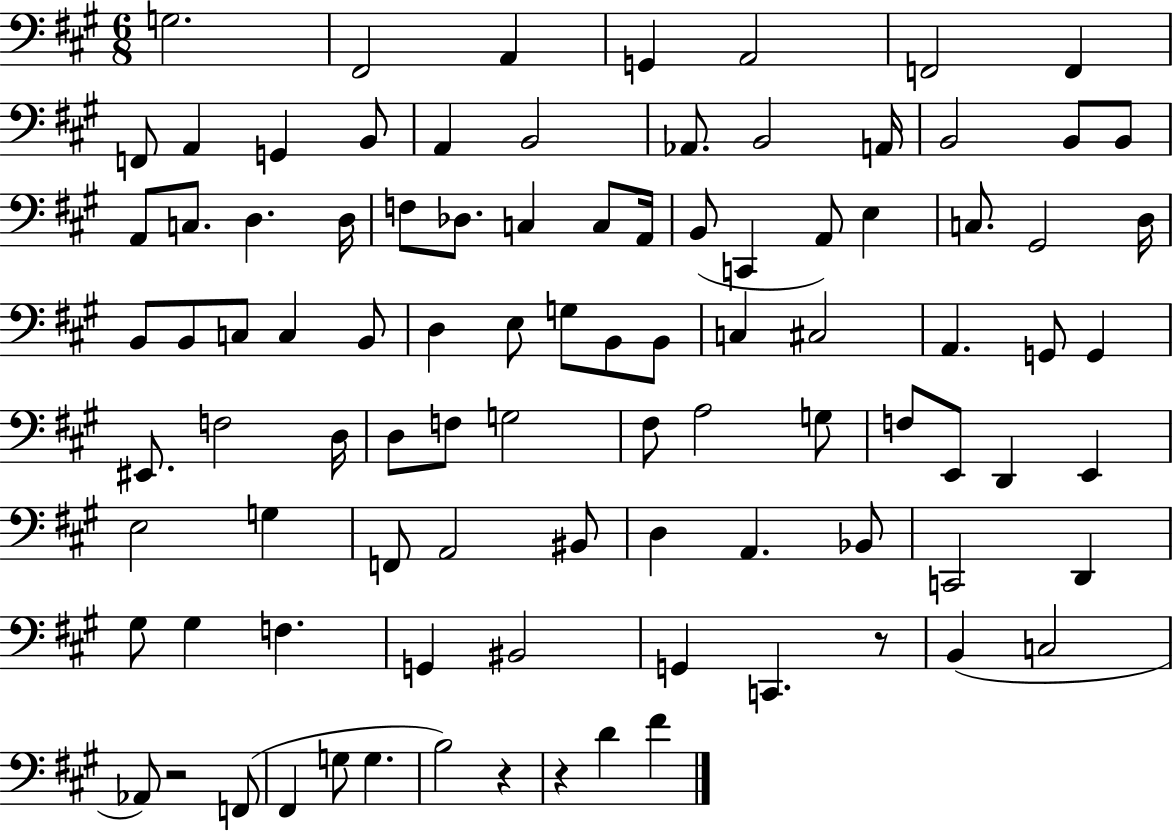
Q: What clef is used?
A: bass